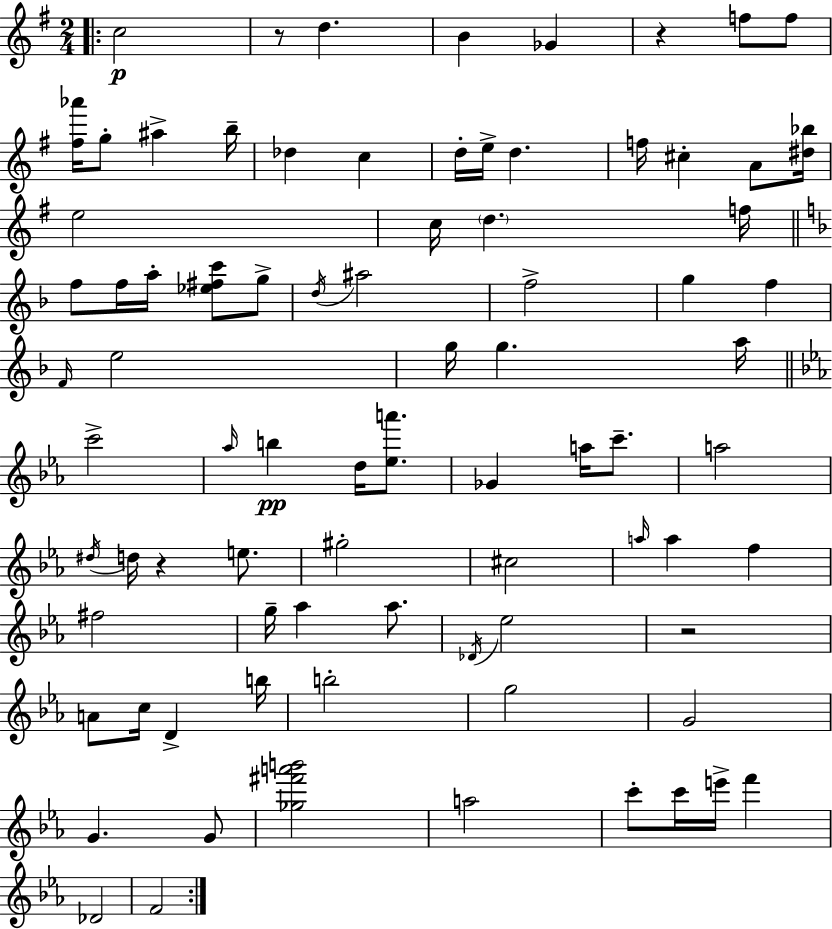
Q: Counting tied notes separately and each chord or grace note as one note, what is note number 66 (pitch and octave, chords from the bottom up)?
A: B5